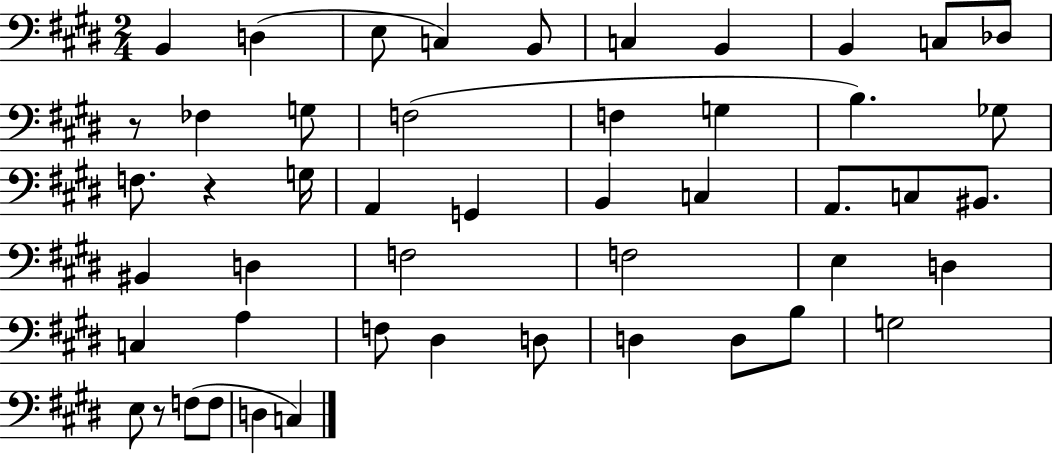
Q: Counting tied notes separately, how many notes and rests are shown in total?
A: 49